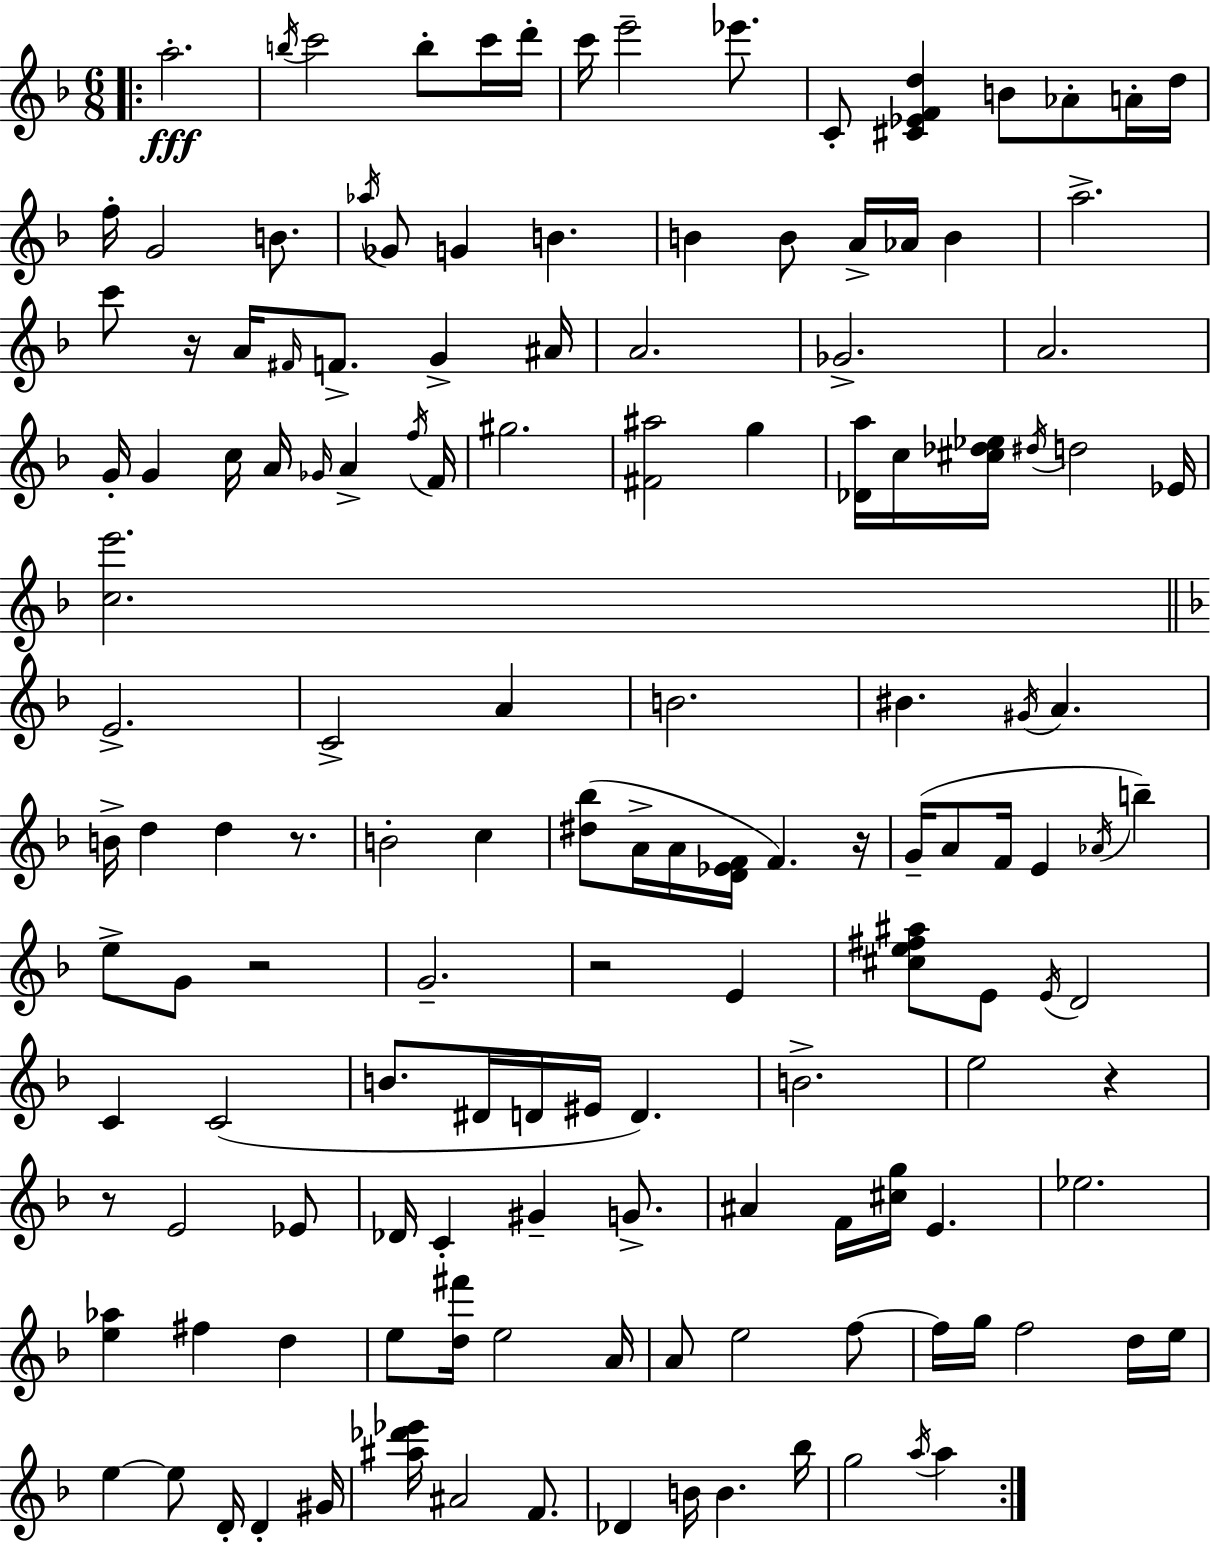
{
  \clef treble
  \numericTimeSignature
  \time 6/8
  \key f \major
  \repeat volta 2 { \bar ".|:" a''2.-.\fff | \acciaccatura { b''16 } c'''2 b''8-. c'''16 d'''16-. | c'''16 e'''2-- ees'''8. | c'8-. <cis' ees' f' d''>4 b'8 aes'8-. a'16-. d''16 | \break f''16-. g'2 b'8. | \acciaccatura { aes''16 } ges'8 g'4 b'4. | b'4 b'8 a'16-> aes'16 b'4 | a''2.-> | \break c'''8 r16 a'16 \grace { fis'16 } f'8.-> g'4-> ais'16 | a'2. | ges'2.-> | a'2. | \break g'16-. g'4 c''16 a'16 \grace { ges'16 } a'4-> \acciaccatura { f''16 } f'16 | gis''2. | <fis' ais''>2 g''4 | <des' a''>16 c''16 <cis'' des'' ees''>16 \acciaccatura { dis''16 } d''2 ees'16 | \break <c'' e'''>2. | \bar "||" \break \key d \minor e'2.-> | c'2-> a'4 | b'2. | bis'4. \acciaccatura { gis'16 } a'4. | \break b'16-> d''4 d''4 r8. | b'2-. c''4 | <dis'' bes''>8( a'16-> a'16 <d' ees' f'>16 f'4.) r16 | g'16--( a'8 f'16 e'4 \acciaccatura { aes'16 } b''4--) | \break e''8-> g'8 r2 | g'2.-- | r2 e'4 | <cis'' e'' fis'' ais''>8 e'8 \acciaccatura { e'16 } d'2 | \break c'4 c'2( | b'8. dis'16 d'16 eis'16 d'4.) | b'2.-> | e''2 r4 | \break r8 e'2 ees'8 | des'16 c'4-. gis'4-- g'8.-> | ais'4 f'16 <cis'' g''>16 e'4. | ees''2. | \break <e'' aes''>4 fis''4 d''4 | e''8 <d'' fis'''>16 e''2 a'16 | a'8 e''2 f''8~ | f''16 g''16 f''2 d''16 e''16 | \break e''4~ e''8 d'16-. d'4-. gis'16 | <ais'' des''' ees'''>16 ais'2 f'8. | des'4 b'16 b'4. bes''16 | g''2 \acciaccatura { a''16 } a''4 | \break }
}